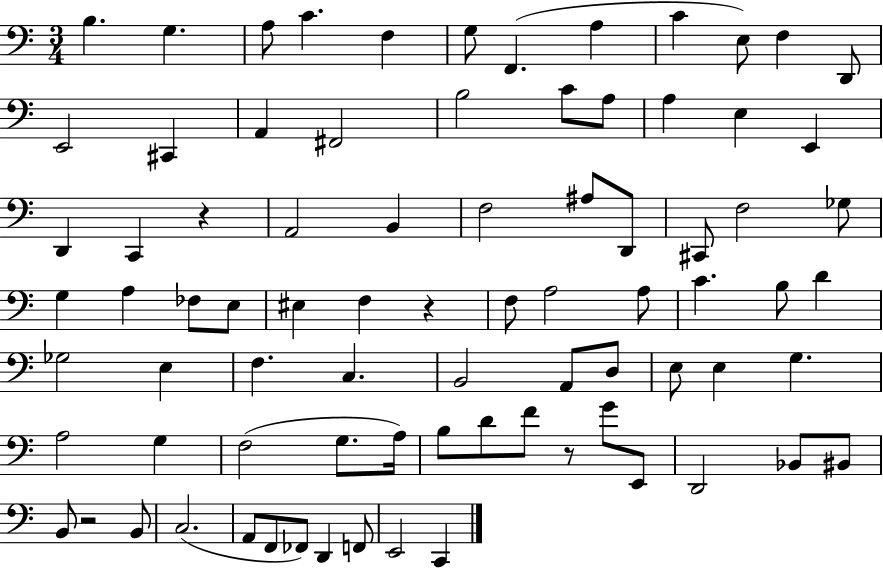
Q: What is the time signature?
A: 3/4